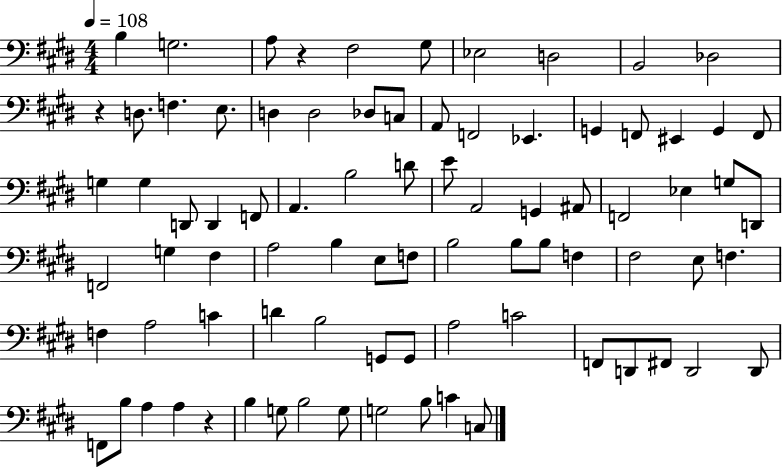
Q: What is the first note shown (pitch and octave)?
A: B3